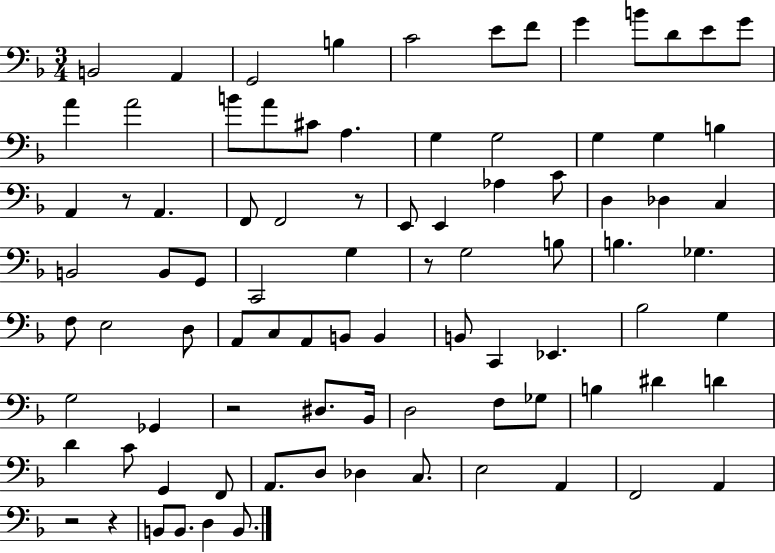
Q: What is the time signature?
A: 3/4